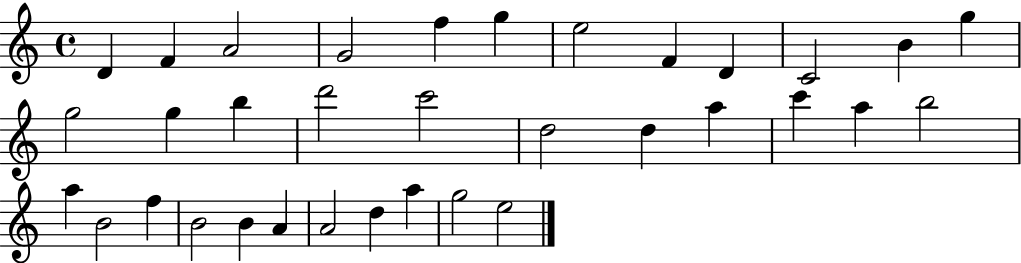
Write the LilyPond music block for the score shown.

{
  \clef treble
  \time 4/4
  \defaultTimeSignature
  \key c \major
  d'4 f'4 a'2 | g'2 f''4 g''4 | e''2 f'4 d'4 | c'2 b'4 g''4 | \break g''2 g''4 b''4 | d'''2 c'''2 | d''2 d''4 a''4 | c'''4 a''4 b''2 | \break a''4 b'2 f''4 | b'2 b'4 a'4 | a'2 d''4 a''4 | g''2 e''2 | \break \bar "|."
}